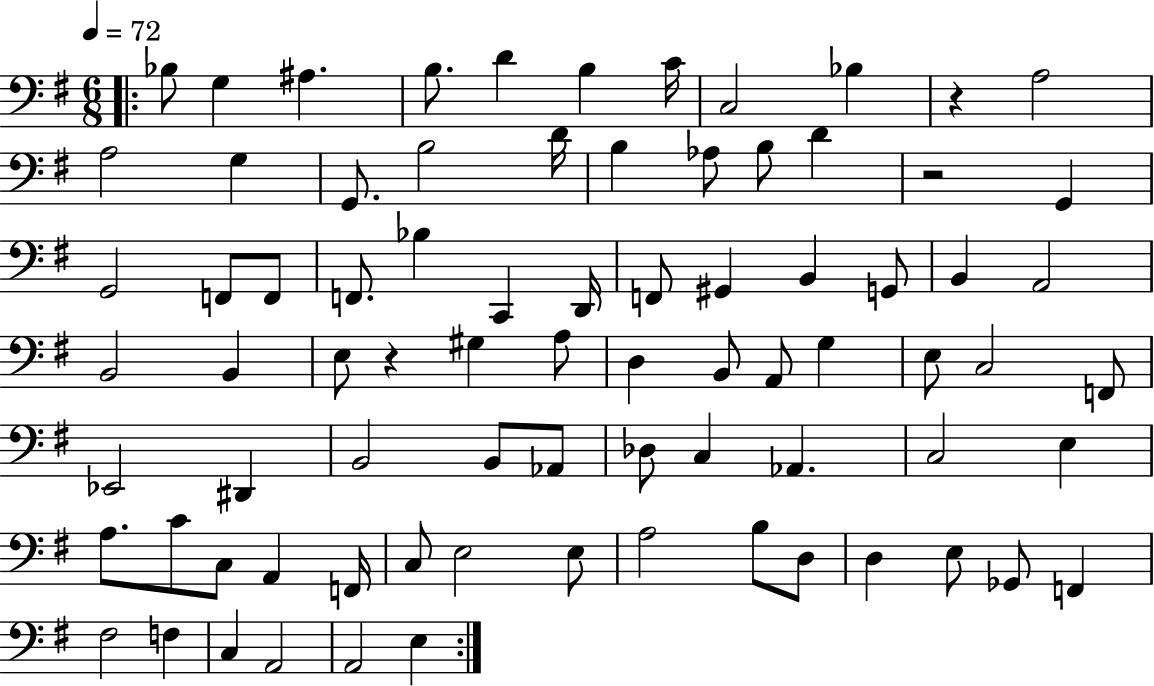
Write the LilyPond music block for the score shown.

{
  \clef bass
  \numericTimeSignature
  \time 6/8
  \key g \major
  \tempo 4 = 72
  \repeat volta 2 { \bar ".|:" bes8 g4 ais4. | b8. d'4 b4 c'16 | c2 bes4 | r4 a2 | \break a2 g4 | g,8. b2 d'16 | b4 aes8 b8 d'4 | r2 g,4 | \break g,2 f,8 f,8 | f,8. bes4 c,4 d,16 | f,8 gis,4 b,4 g,8 | b,4 a,2 | \break b,2 b,4 | e8 r4 gis4 a8 | d4 b,8 a,8 g4 | e8 c2 f,8 | \break ees,2 dis,4 | b,2 b,8 aes,8 | des8 c4 aes,4. | c2 e4 | \break a8. c'8 c8 a,4 f,16 | c8 e2 e8 | a2 b8 d8 | d4 e8 ges,8 f,4 | \break fis2 f4 | c4 a,2 | a,2 e4 | }
}